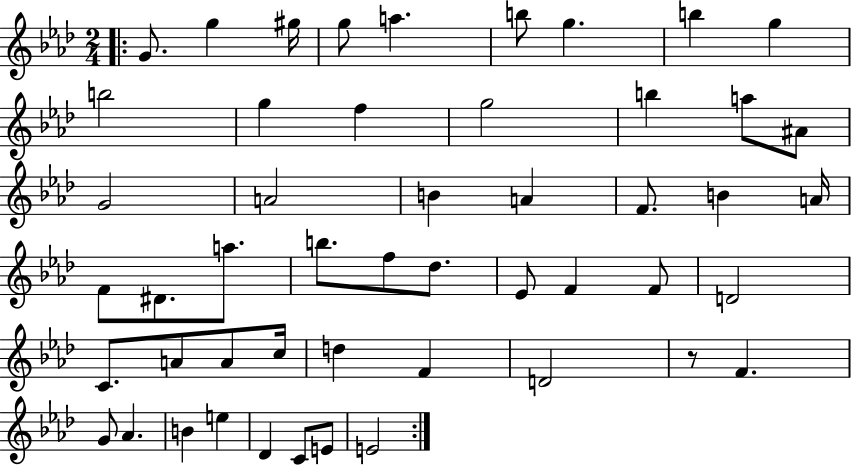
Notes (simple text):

G4/e. G5/q G#5/s G5/e A5/q. B5/e G5/q. B5/q G5/q B5/h G5/q F5/q G5/h B5/q A5/e A#4/e G4/h A4/h B4/q A4/q F4/e. B4/q A4/s F4/e D#4/e. A5/e. B5/e. F5/e Db5/e. Eb4/e F4/q F4/e D4/h C4/e. A4/e A4/e C5/s D5/q F4/q D4/h R/e F4/q. G4/e Ab4/q. B4/q E5/q Db4/q C4/e E4/e E4/h